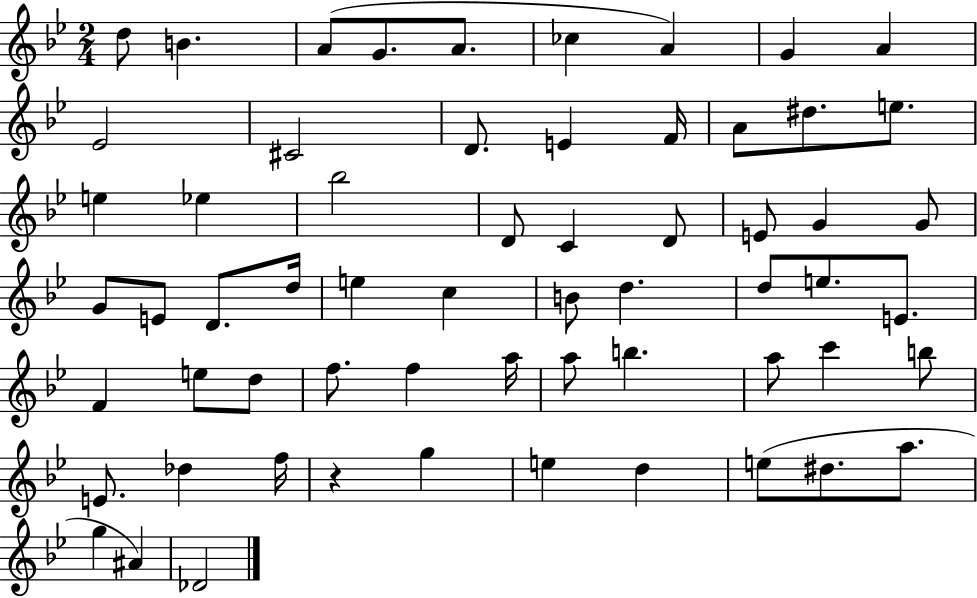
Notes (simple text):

D5/e B4/q. A4/e G4/e. A4/e. Cb5/q A4/q G4/q A4/q Eb4/h C#4/h D4/e. E4/q F4/s A4/e D#5/e. E5/e. E5/q Eb5/q Bb5/h D4/e C4/q D4/e E4/e G4/q G4/e G4/e E4/e D4/e. D5/s E5/q C5/q B4/e D5/q. D5/e E5/e. E4/e. F4/q E5/e D5/e F5/e. F5/q A5/s A5/e B5/q. A5/e C6/q B5/e E4/e. Db5/q F5/s R/q G5/q E5/q D5/q E5/e D#5/e. A5/e. G5/q A#4/q Db4/h